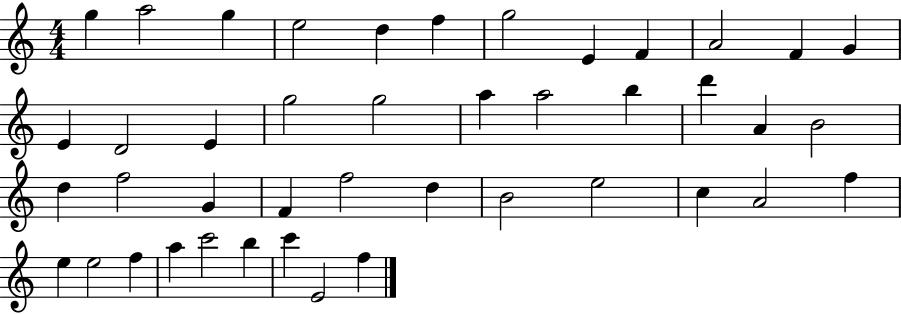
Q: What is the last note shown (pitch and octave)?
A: F5